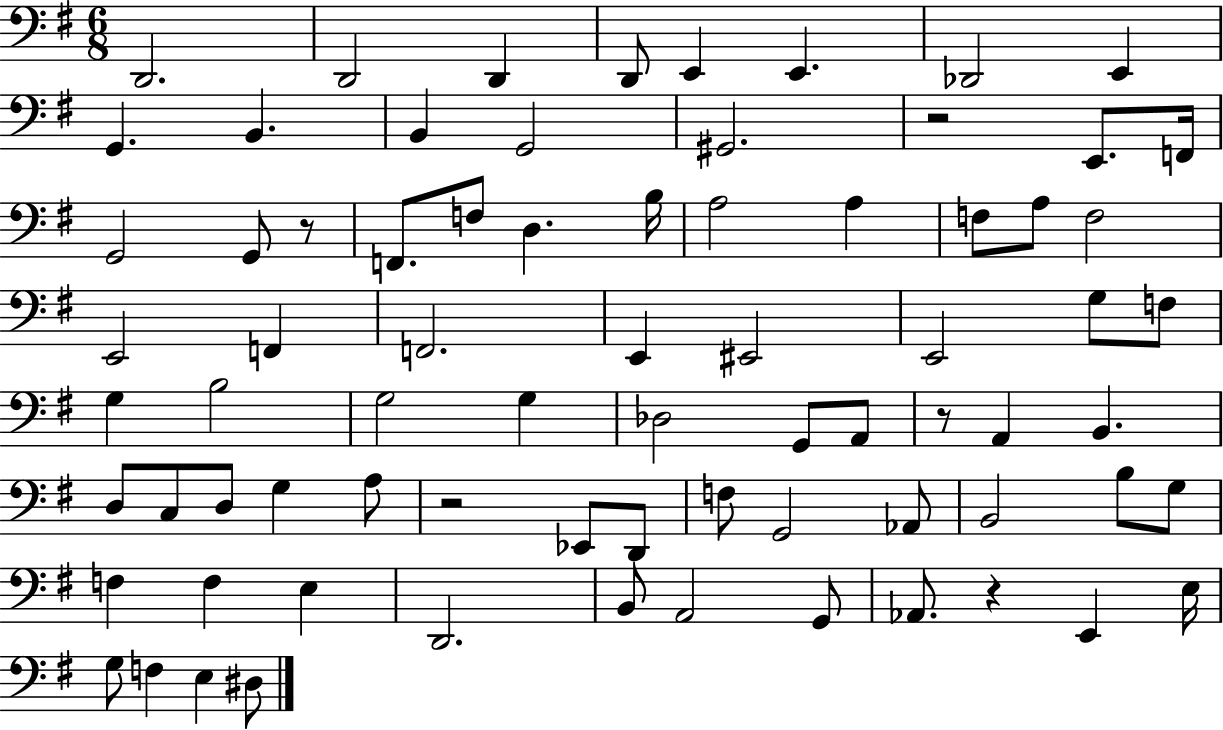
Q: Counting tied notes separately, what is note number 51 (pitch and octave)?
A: F3